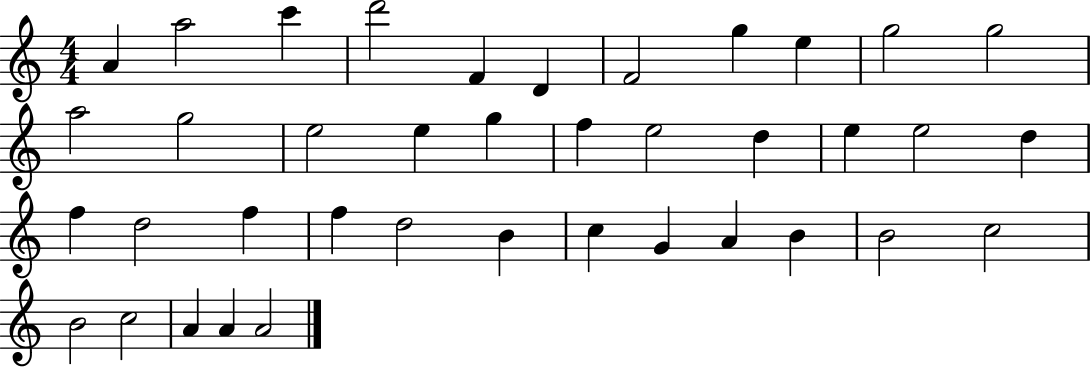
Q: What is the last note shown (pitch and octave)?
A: A4